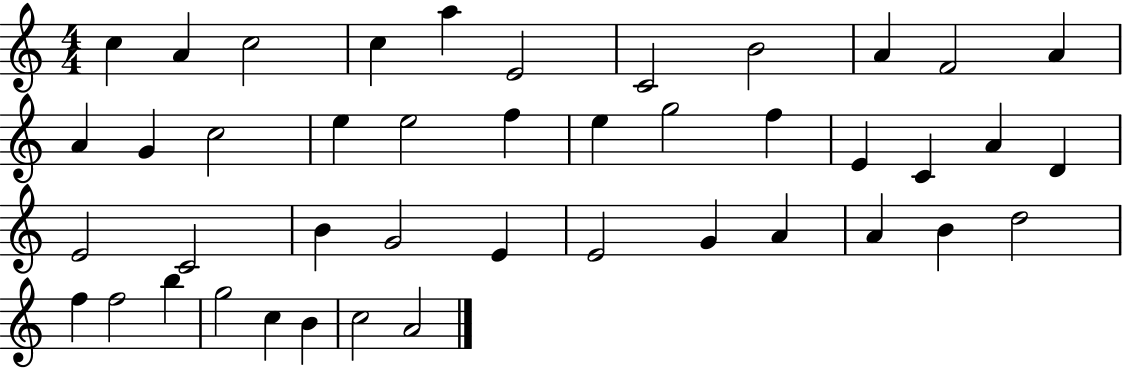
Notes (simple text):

C5/q A4/q C5/h C5/q A5/q E4/h C4/h B4/h A4/q F4/h A4/q A4/q G4/q C5/h E5/q E5/h F5/q E5/q G5/h F5/q E4/q C4/q A4/q D4/q E4/h C4/h B4/q G4/h E4/q E4/h G4/q A4/q A4/q B4/q D5/h F5/q F5/h B5/q G5/h C5/q B4/q C5/h A4/h